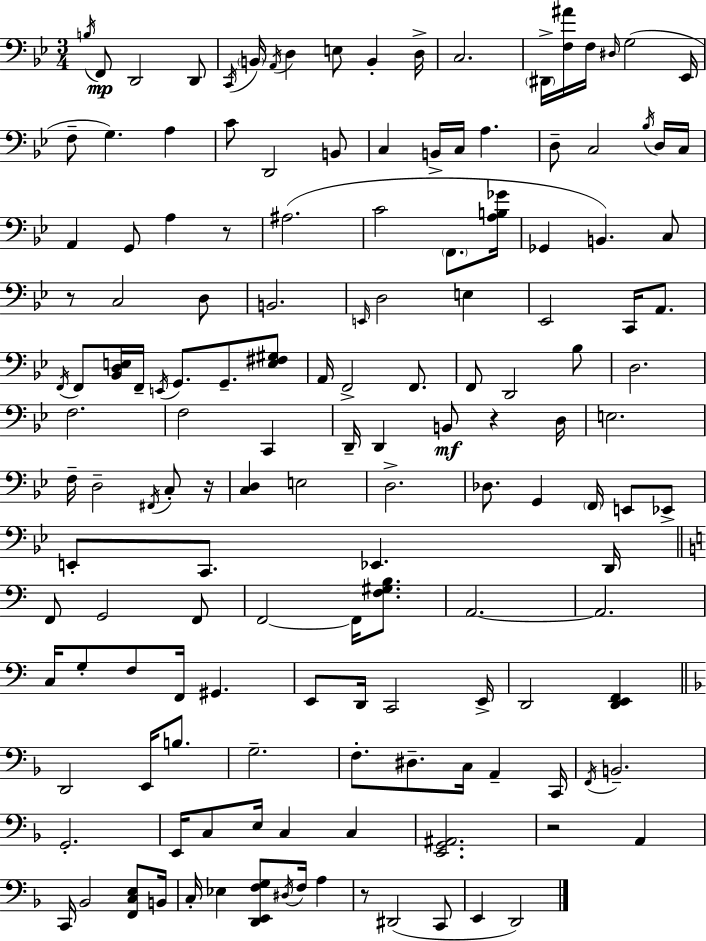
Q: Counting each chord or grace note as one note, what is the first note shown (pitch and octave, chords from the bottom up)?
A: B3